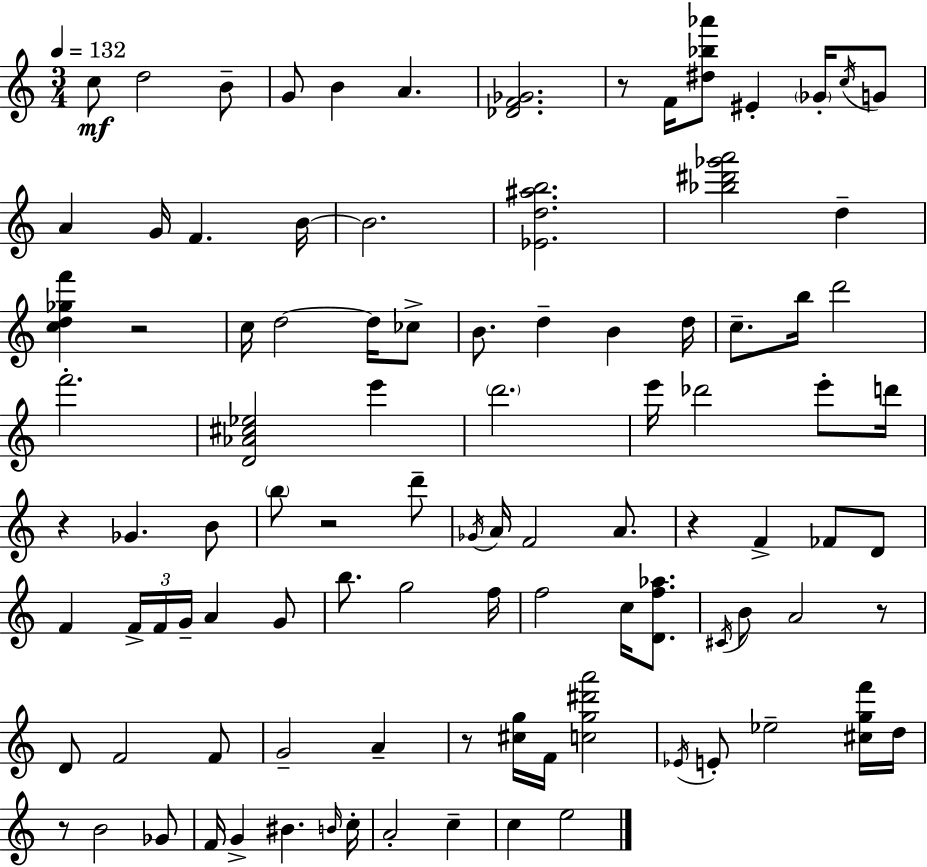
C5/e D5/h B4/e G4/e B4/q A4/q. [Db4,F4,Gb4]/h. R/e F4/s [D#5,Bb5,Ab6]/e E#4/q Gb4/s {C5/s} G4/e A4/q G4/s F4/q. B4/s B4/h. [Eb4,D5,A#5,B5]/h. [Bb5,D#6,Gb6,A6]/h D5/q [C5,D5,Gb5,F6]/q R/h C5/s D5/h D5/s Cb5/e B4/e. D5/q B4/q D5/s C5/e. B5/s D6/h F6/h. [D4,Ab4,C#5,Eb5]/h E6/q D6/h. E6/s Db6/h E6/e D6/s R/q Gb4/q. B4/e B5/e R/h D6/e {Gb4/s} A4/s F4/h A4/e. R/q F4/q Fb4/e D4/e F4/q 3(F4/s F4/s G4/s) A4/q G4/e B5/e. G5/h F5/s F5/h C5/s [D4,F5,Ab5]/e. {C#4/s} B4/e A4/h R/e D4/e F4/h F4/e G4/h A4/q R/e [C#5,G5]/s F4/s [C5,G5,D#6,A6]/h {Eb4/s} E4/e Eb5/h [C#5,G5,F6]/s D5/s R/e B4/h Gb4/e F4/s G4/q B#4/q. {B4/s} C5/s A4/h C5/q C5/q E5/h